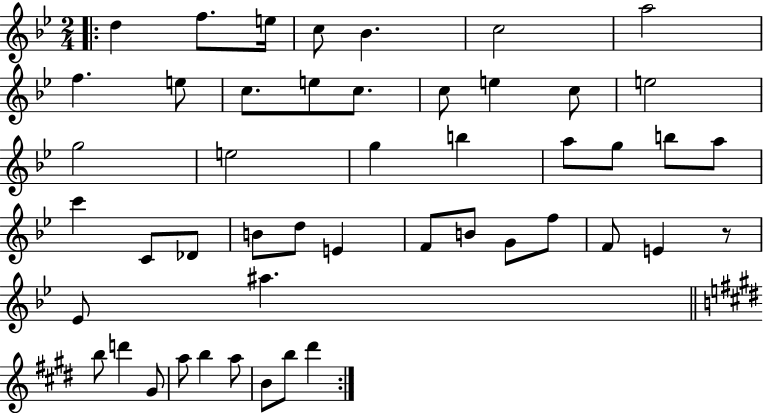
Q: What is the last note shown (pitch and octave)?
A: D#6